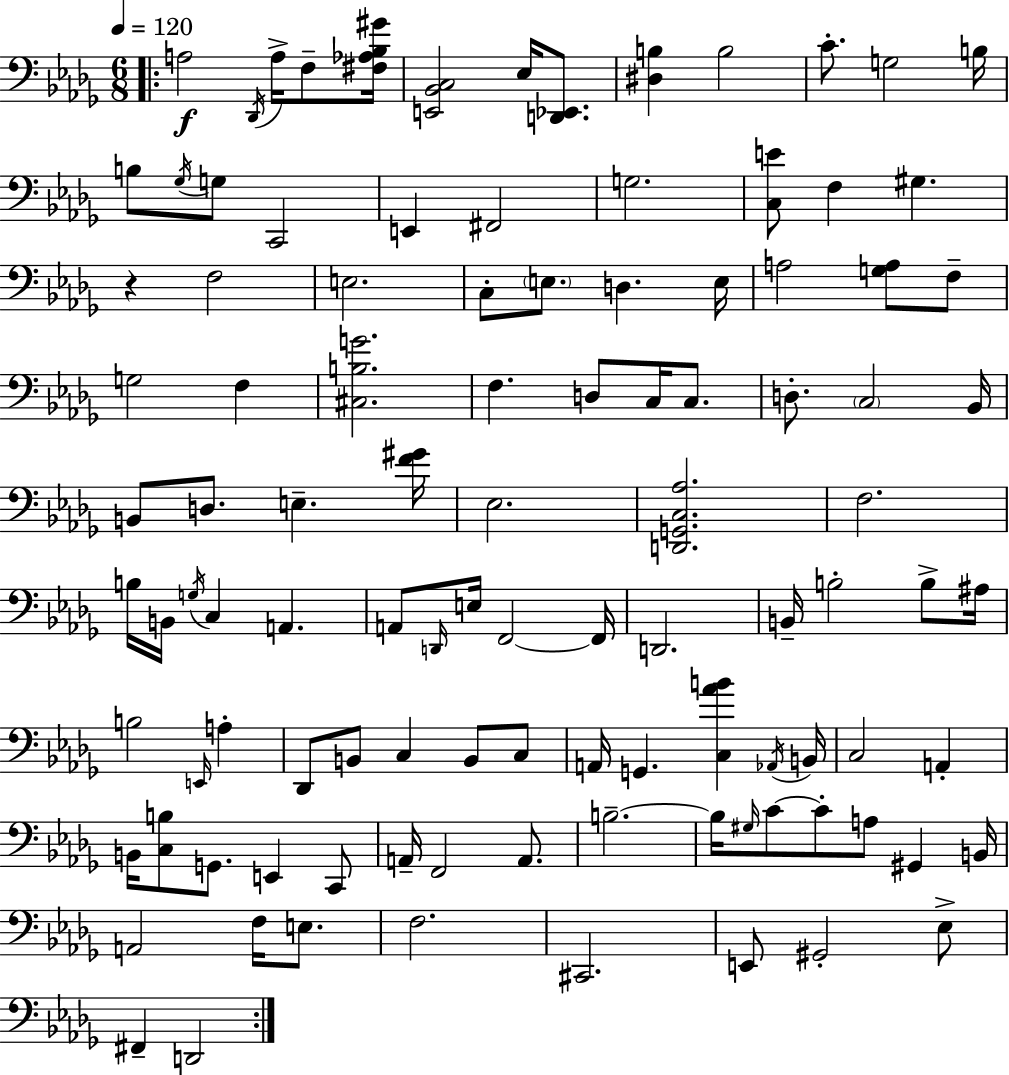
{
  \clef bass
  \numericTimeSignature
  \time 6/8
  \key bes \minor
  \tempo 4 = 120
  \repeat volta 2 { \bar ".|:" a2\f \acciaccatura { des,16 } a16-> f8-- <fis aes bes gis'>16 | <e, bes, c>2 ees16 <d, ees,>8. | <dis b>4 b2 | c'8.-. g2 b16 | \break b8 \acciaccatura { ges16 } g8 c,2 | e,4 fis,2 | g2. | <c e'>8 f4 gis4. | \break r4 f2 | e2. | c8-. \parenthesize e8. d4. e16 | a2 <g a>8 f8-- | \break g2 f4 | <cis b g'>2. | f4. d8 c16 c8. | d8.-. \parenthesize c2 bes,16 | \break b,8 d8. e4.-- <f' gis'>16 | ees2. | <d, g, c aes>2. | f2. | \break b16 b,16 \acciaccatura { g16 } c4 a,4. | a,8 \grace { d,16 } e16 f,2~ f,16 | d,2. | b,16-- b2-. b8-> ais16 | \break b2 \grace { e,16 } a4-. | des,8 b,8 c4 b,8 c8 | a,16 g,4. <c aes' b'>4 \acciaccatura { aes,16 } b,16 | c2 a,4-. | \break b,16 <c b>8 g,8. e,4 c,8 | a,16-- f,2 a,8. | b2.--~ | b16 \grace { gis16 } c'8~ c'8-. a8 gis,4 b,16 | \break a,2 f16 e8. | f2. | cis,2. | e,8 gis,2-. ees8-> | \break fis,4-- d,2 | }
}